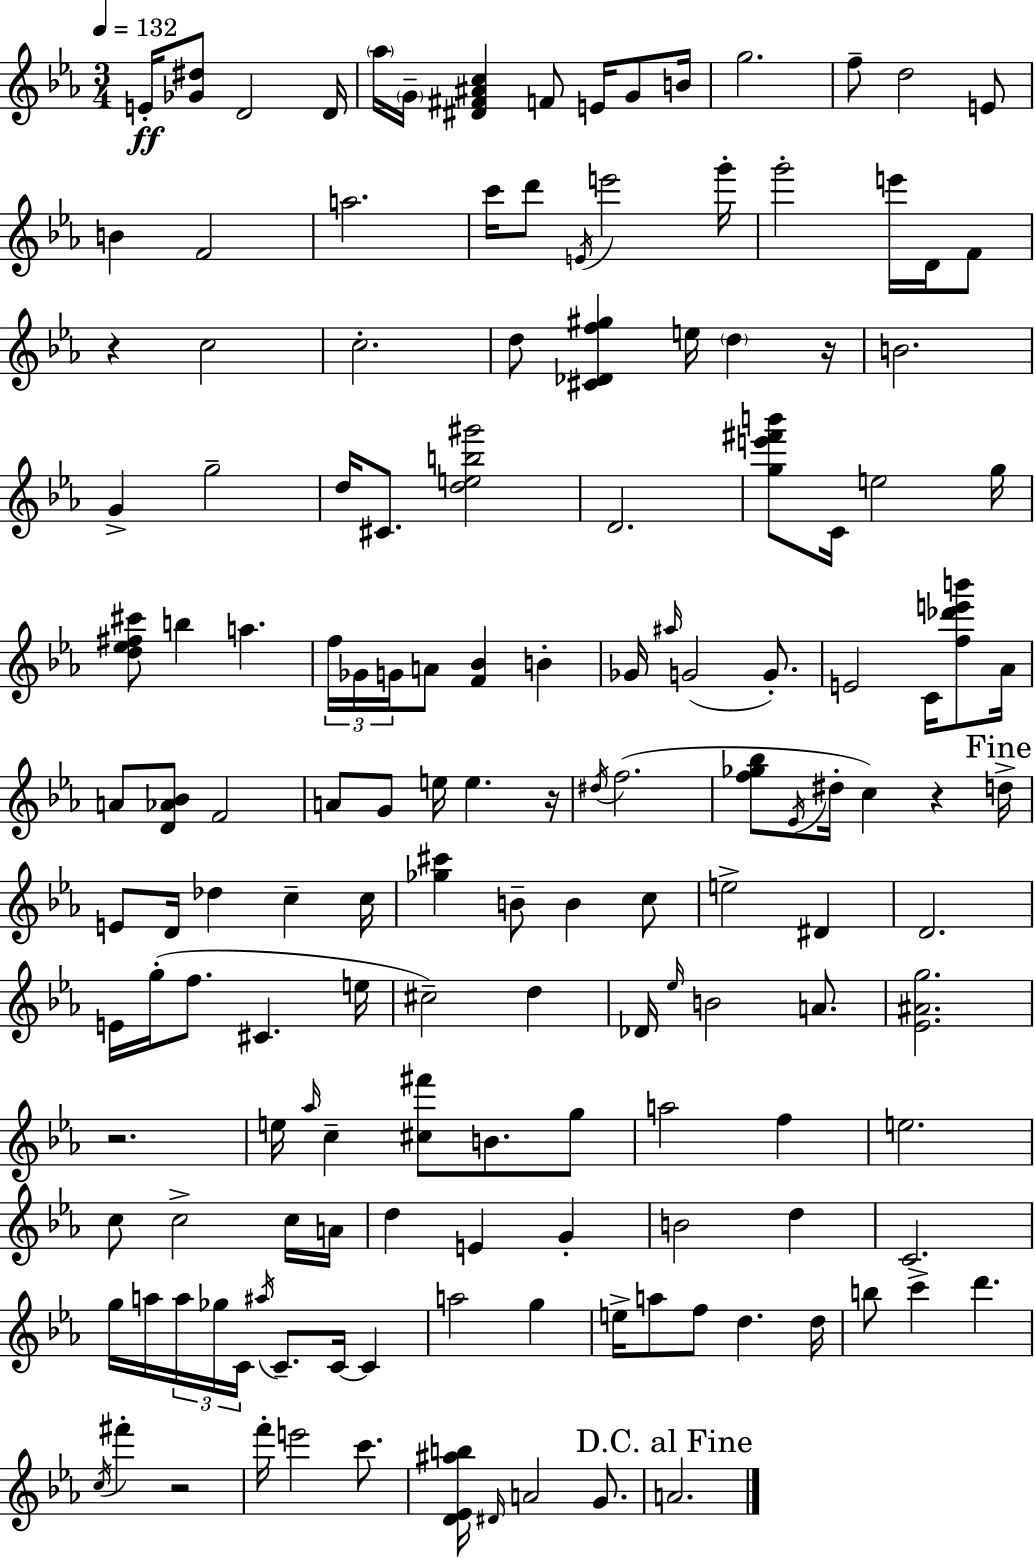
X:1
T:
M:3/4
L:1/8
Q:1/4=132
K:Cm
!ff!.=E/2 [_G^d] =D4 =D/2 | a/2 !tenuto!G/2 [^D^F^Ac]2 =F =E/2 G =B/2 | g6 | !tenuto!f d4 =E |
=B2 F4 | =a6 | c'/2 d' {/=E/2} =e'4 .g'/2 | .g'4 =e'/2 D/2 F |
z2 c4 | .c6 | d [^C_Df^g]2 =e/2 =d2 z/2 | =B6 |
!accent!G2 !tenuto!g4 | d/2 ^C3/2 [d=e=b^g']4 | D6 | [g=e'^f'=b'] C/2 =e4 g/2 |
[de^f^c'] =b2 =a3 | (3f/2 _G/2 =G/2 =A [FB]2 .=B2 | _G/2 {^a/2} (=G4 .=G3/2) | =E4 C/2 [f_d'=e'=b'] A/2 |
=A [D_AB] F4 | =A G =e/2 =e3 z/2 | {/^d/2} (f6 | [f_gb] {/E/2} .^d/2 c2) z2 !accent!=d/2 "^Fine"|
=E D/2 _d2 !tenuto!c2 c/2 | [_g^c']2 !tenuto!=B =B2 =c | !accent!=e4 ^D2 | D6 |
=E/2 (.g/2 f3/2 ^C3 =e/2 | !tenuto!^c4) d2 | _D/2 {e/2} =B4 =A3/2 | [E^Ag]6 |
z6 | =e/2 {a/2} !tenuto!c2 [^c^f'] =B3/2 g | =a4 f2 | =e6 |
c !accent!c4 c/2 =A/2 | d2 =E2 .G2 | =B4 d2 | C6 |
g/2 =a/2 (3=a/2 _g/2 C/2 {/^a/2} !tenuto!C3/2 C/2- C2 | =a4 g2 | !accent!=e/2 =a f d3 d/2 | =b !accent!c'2 d'3 |
{/c/2} .^f'2 z4 | .f'/2 =e'4 c'3/2 | [DE^a=b]/2 {^D/2} =A4 G3/2 | =A6 "^D.C. al Fine"|]